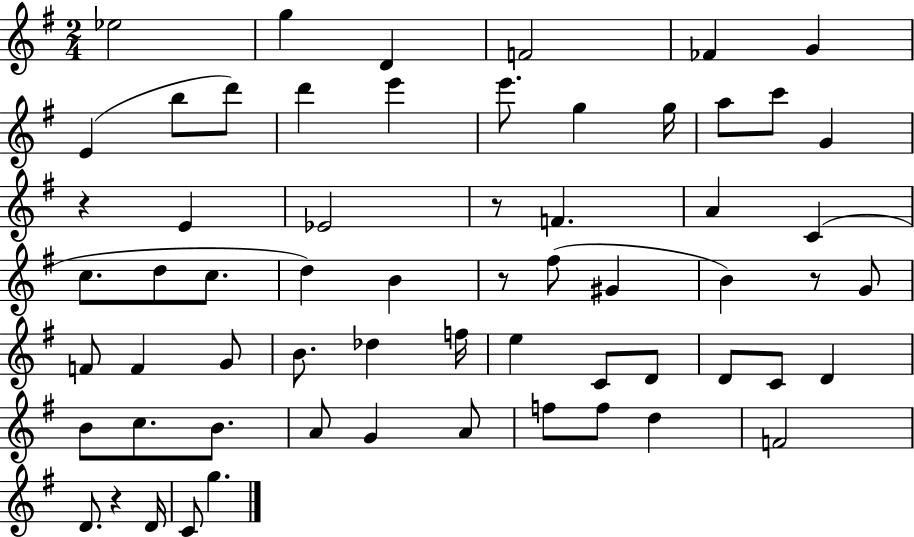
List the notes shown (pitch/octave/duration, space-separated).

Eb5/h G5/q D4/q F4/h Fb4/q G4/q E4/q B5/e D6/e D6/q E6/q E6/e. G5/q G5/s A5/e C6/e G4/q R/q E4/q Eb4/h R/e F4/q. A4/q C4/q C5/e. D5/e C5/e. D5/q B4/q R/e F#5/e G#4/q B4/q R/e G4/e F4/e F4/q G4/e B4/e. Db5/q F5/s E5/q C4/e D4/e D4/e C4/e D4/q B4/e C5/e. B4/e. A4/e G4/q A4/e F5/e F5/e D5/q F4/h D4/e. R/q D4/s C4/e G5/q.